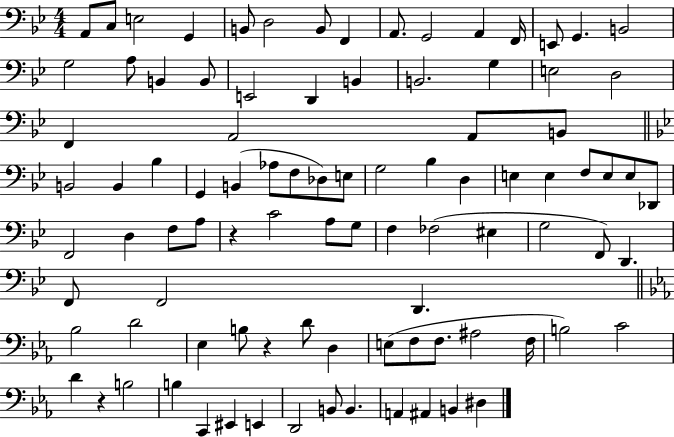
A2/e C3/e E3/h G2/q B2/e D3/h B2/e F2/q A2/e. G2/h A2/q F2/s E2/e G2/q. B2/h G3/h A3/e B2/q B2/e E2/h D2/q B2/q B2/h. G3/q E3/h D3/h F2/q A2/h A2/e B2/e B2/h B2/q Bb3/q G2/q B2/q Ab3/e F3/e Db3/e E3/e G3/h Bb3/q D3/q E3/q E3/q F3/e E3/e E3/e Db2/e F2/h D3/q F3/e A3/e R/q C4/h A3/e G3/e F3/q Fb3/h E#3/q G3/h F2/e D2/q. F2/e F2/h D2/q. Bb3/h D4/h Eb3/q B3/e R/q D4/e D3/q E3/e F3/e F3/e. A#3/h F3/s B3/h C4/h D4/q R/q B3/h B3/q C2/q E#2/q E2/q D2/h B2/e B2/q. A2/q A#2/q B2/q D#3/q